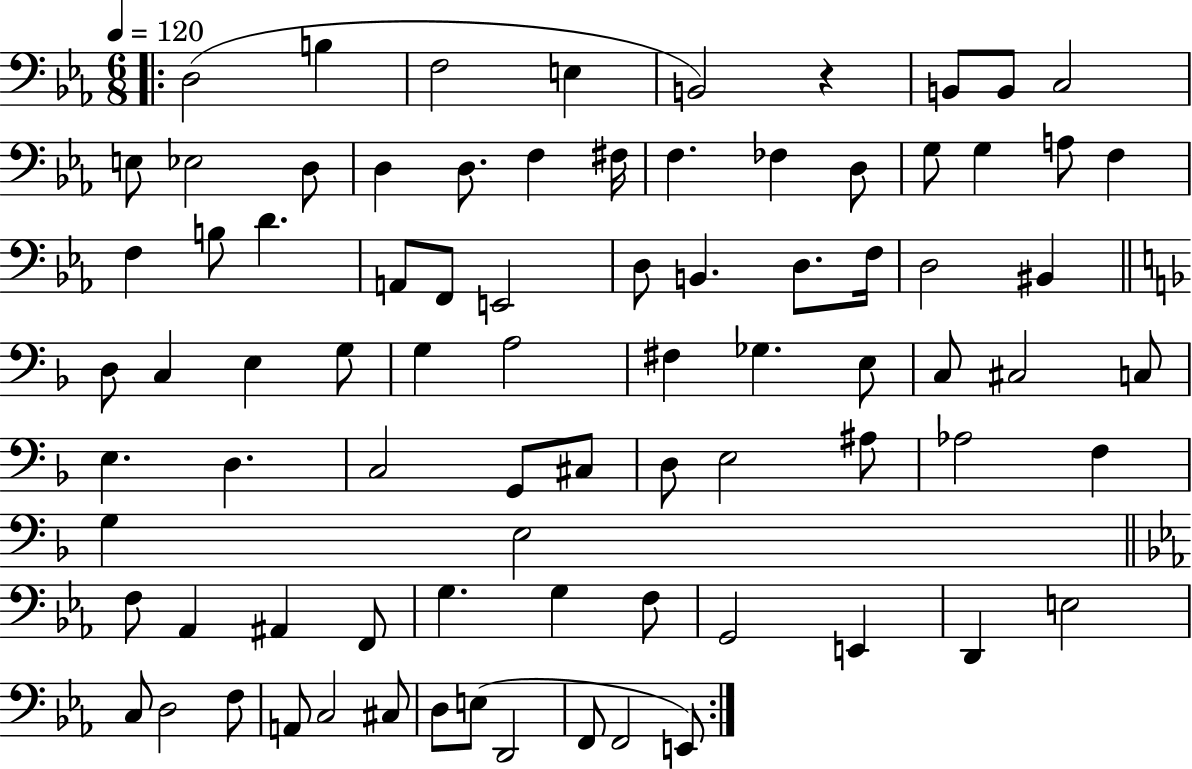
X:1
T:
M:6/8
L:1/8
Q:1/4=120
K:Eb clef=bass
|: (D,4 =B,2 | F,4 =E,2 | =B,,4) z2 | =B,, =B,, C,4 |
=E, _E,4 D, | D,2 D,3/2 F,2 ^F,/2 | F,3 _F,2 D, | G, G,2 =A, F,2 |
F,2 =B, D3 | =A,, F,, =E,,4 | D, =B,,3 D,3/2 F,/2 | D,4 ^B,,2 ||
K:F clef=bass
D, C,2 E,2 G, | G,2 A,4 | ^F,2 _G,3 E, | C, ^C,4 =C, |
E,3 D,3 | C,4 G,, ^C, | D, E,4 ^A, | _A,4 F,2 |
G,2 E,4 ||
K:Eb clef=bass
F, A,,2 ^A,,2 F,, | G,3 G,2 F, | G,,4 =E,,2 | D,,2 =E,4 |
C, D,4 F, | =A,, C,4 ^C, | D, (=E, D,,4 | F,, F,,4 =E,,) :|